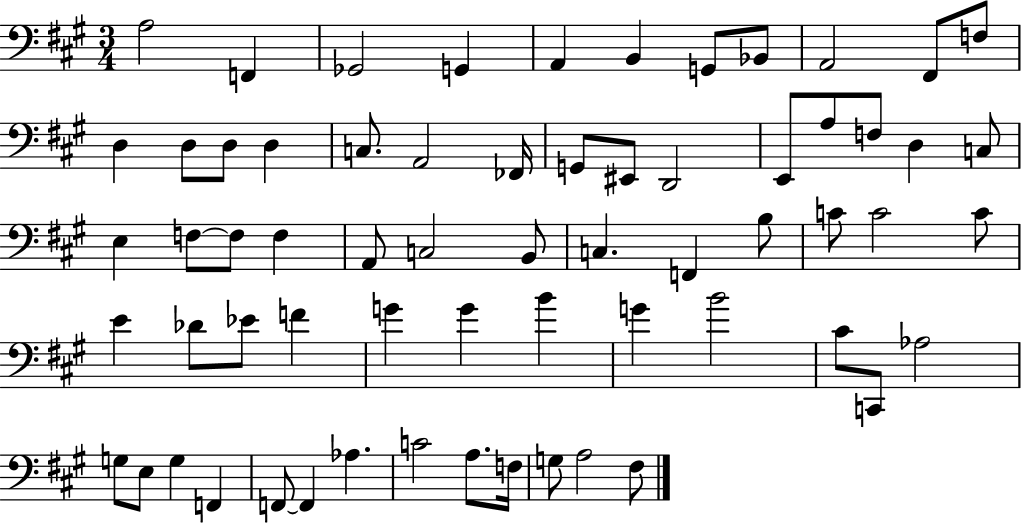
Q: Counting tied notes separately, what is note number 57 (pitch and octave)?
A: F2